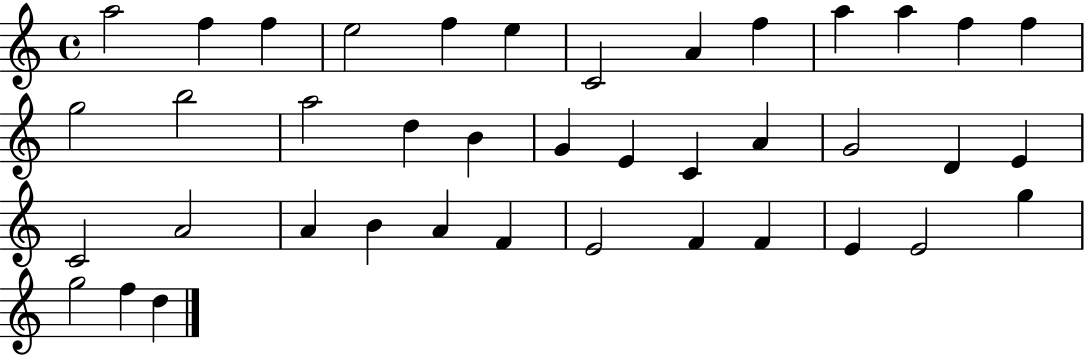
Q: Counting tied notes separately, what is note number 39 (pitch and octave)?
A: F5